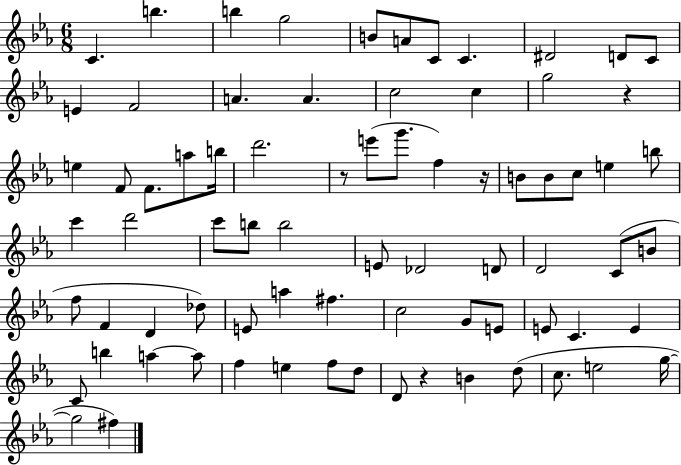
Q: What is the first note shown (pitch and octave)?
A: C4